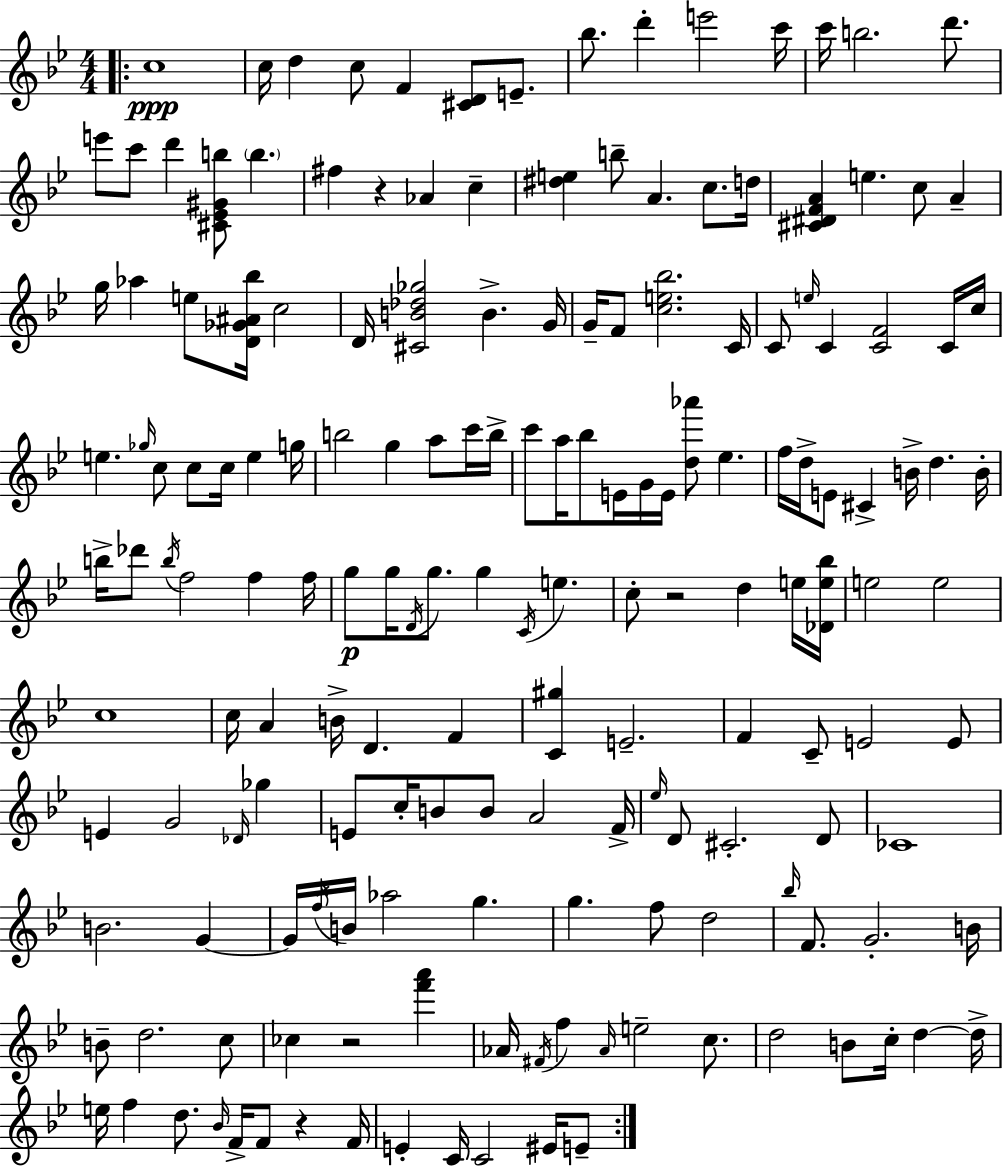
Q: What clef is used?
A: treble